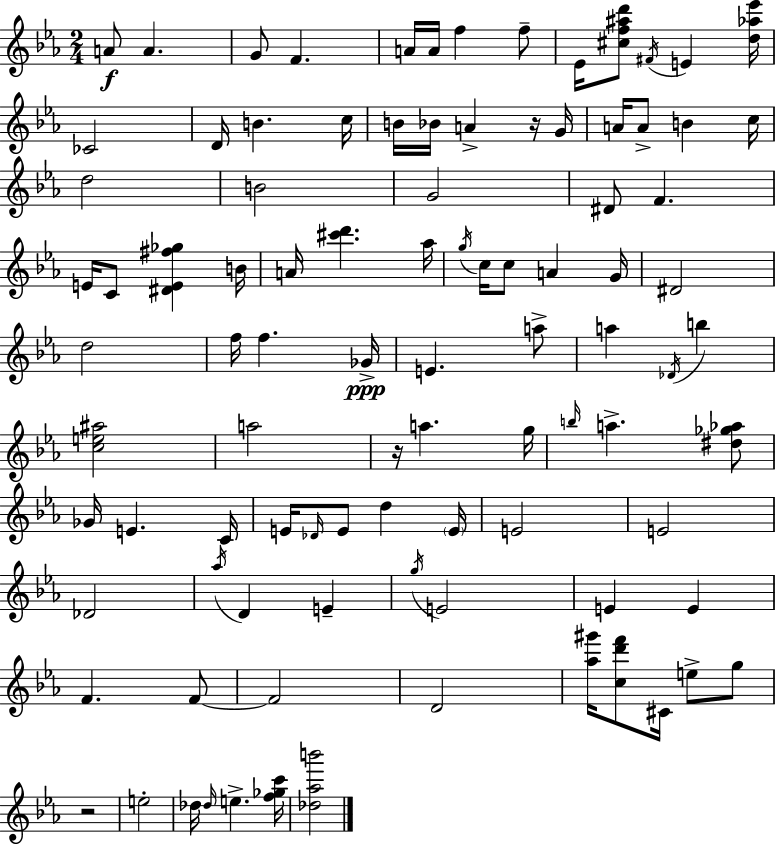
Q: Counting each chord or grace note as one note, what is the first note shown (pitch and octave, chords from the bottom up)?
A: A4